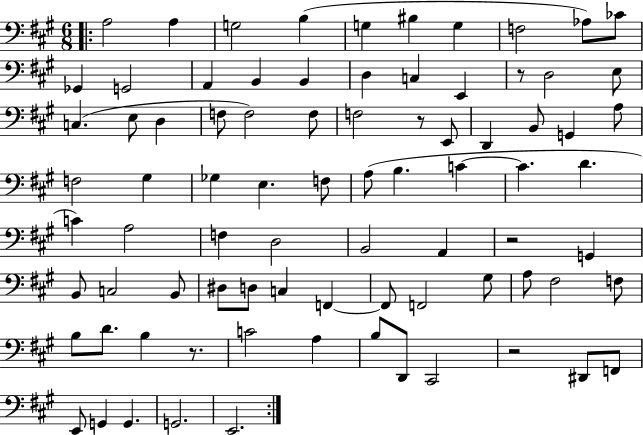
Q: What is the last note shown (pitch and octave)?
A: E2